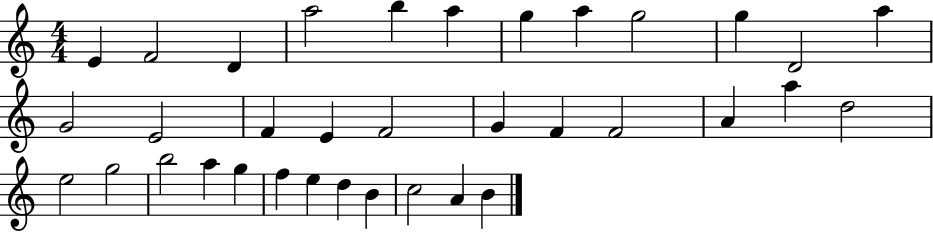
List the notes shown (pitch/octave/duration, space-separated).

E4/q F4/h D4/q A5/h B5/q A5/q G5/q A5/q G5/h G5/q D4/h A5/q G4/h E4/h F4/q E4/q F4/h G4/q F4/q F4/h A4/q A5/q D5/h E5/h G5/h B5/h A5/q G5/q F5/q E5/q D5/q B4/q C5/h A4/q B4/q